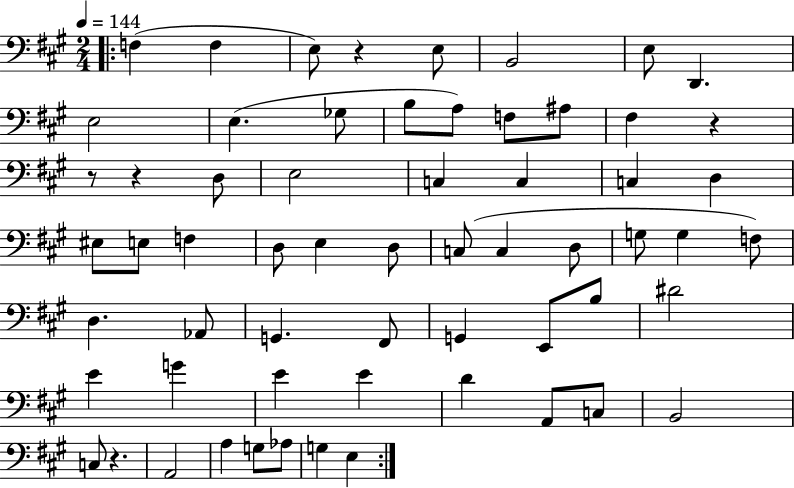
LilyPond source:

{
  \clef bass
  \numericTimeSignature
  \time 2/4
  \key a \major
  \tempo 4 = 144
  \repeat volta 2 { \bar ".|:" f4( f4 | e8) r4 e8 | b,2 | e8 d,4. | \break e2 | e4.( ges8 | b8 a8) f8 ais8 | fis4 r4 | \break r8 r4 d8 | e2 | c4 c4 | c4 d4 | \break eis8 e8 f4 | d8 e4 d8 | c8( c4 d8 | g8 g4 f8) | \break d4. aes,8 | g,4. fis,8 | g,4 e,8 b8 | dis'2 | \break e'4 g'4 | e'4 e'4 | d'4 a,8 c8 | b,2 | \break c8 r4. | a,2 | a4 g8 aes8 | g4 e4 | \break }
}